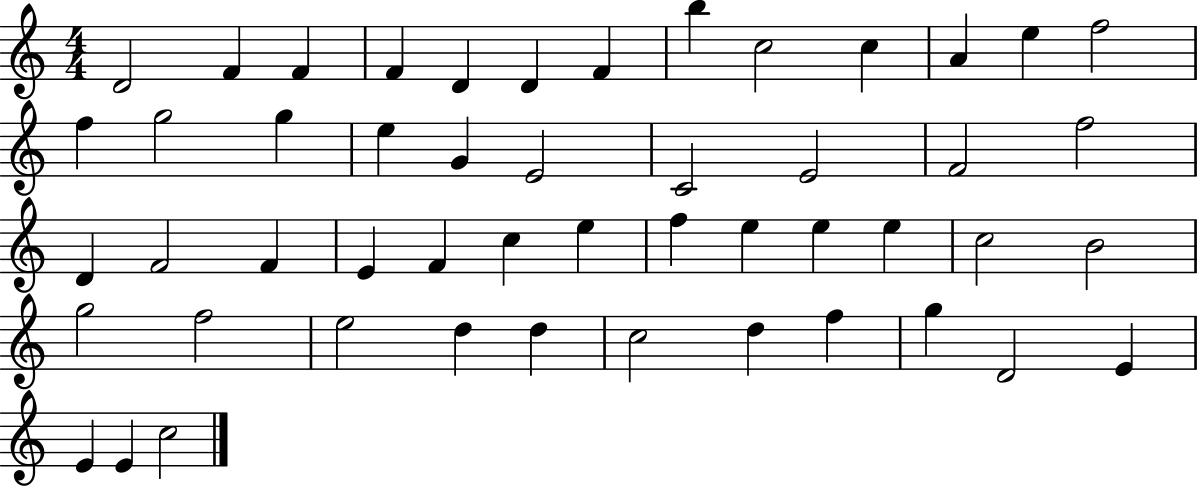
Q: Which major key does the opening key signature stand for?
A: C major